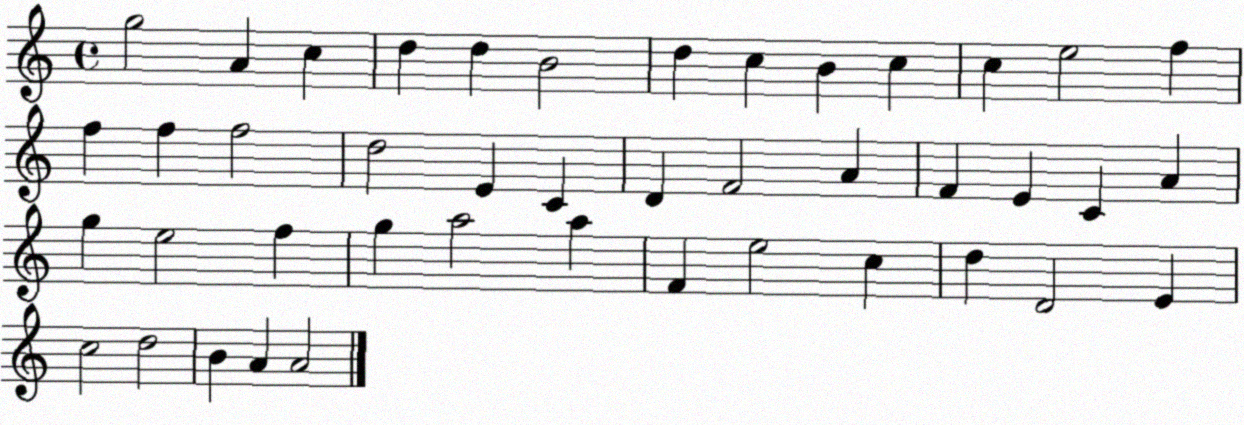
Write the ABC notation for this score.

X:1
T:
M:C
L:1/8
K:C
g4 A2 c2 | d2 d2 B4 | d2 c2 B2 c2 | c2 e4 f2 |
f2 f2 f4 | d4 E2 C2 | D2 F4 A2 | F2 E2 C2 A2 |
g2 e4 f2 | g2 a4 a2 | F2 e4 c2 | d2 D4 E2 |
c4 d4 | B2 A2 A4 |]